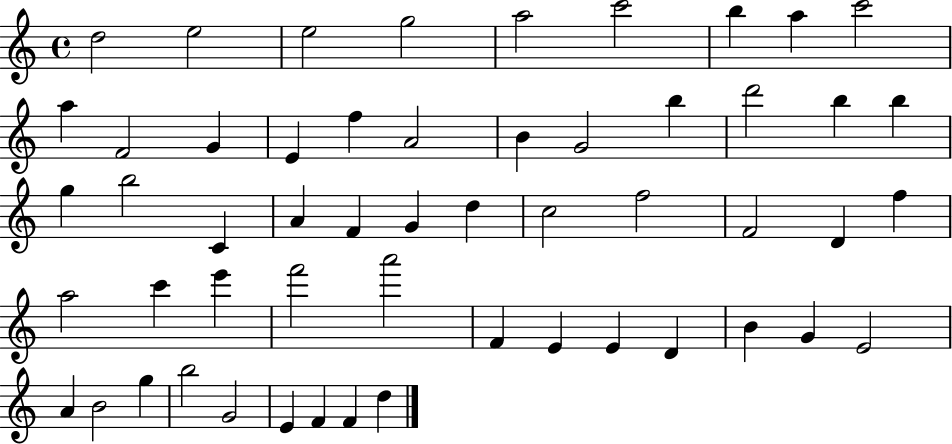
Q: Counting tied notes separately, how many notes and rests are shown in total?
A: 54